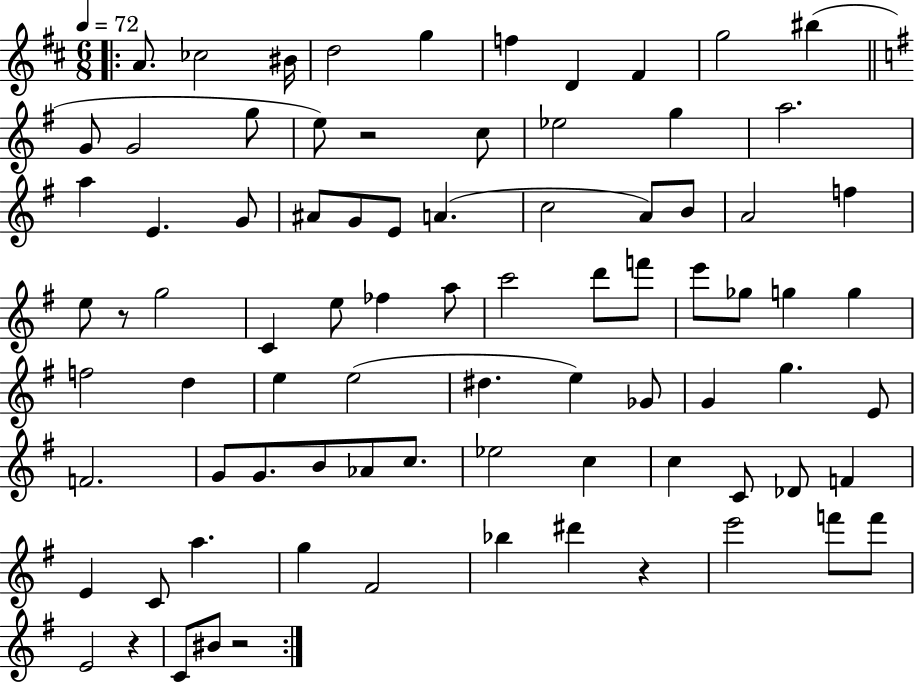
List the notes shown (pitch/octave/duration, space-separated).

A4/e. Cb5/h B#4/s D5/h G5/q F5/q D4/q F#4/q G5/h B#5/q G4/e G4/h G5/e E5/e R/h C5/e Eb5/h G5/q A5/h. A5/q E4/q. G4/e A#4/e G4/e E4/e A4/q. C5/h A4/e B4/e A4/h F5/q E5/e R/e G5/h C4/q E5/e Fb5/q A5/e C6/h D6/e F6/e E6/e Gb5/e G5/q G5/q F5/h D5/q E5/q E5/h D#5/q. E5/q Gb4/e G4/q G5/q. E4/e F4/h. G4/e G4/e. B4/e Ab4/e C5/e. Eb5/h C5/q C5/q C4/e Db4/e F4/q E4/q C4/e A5/q. G5/q F#4/h Bb5/q D#6/q R/q E6/h F6/e F6/e E4/h R/q C4/e B#4/e R/h